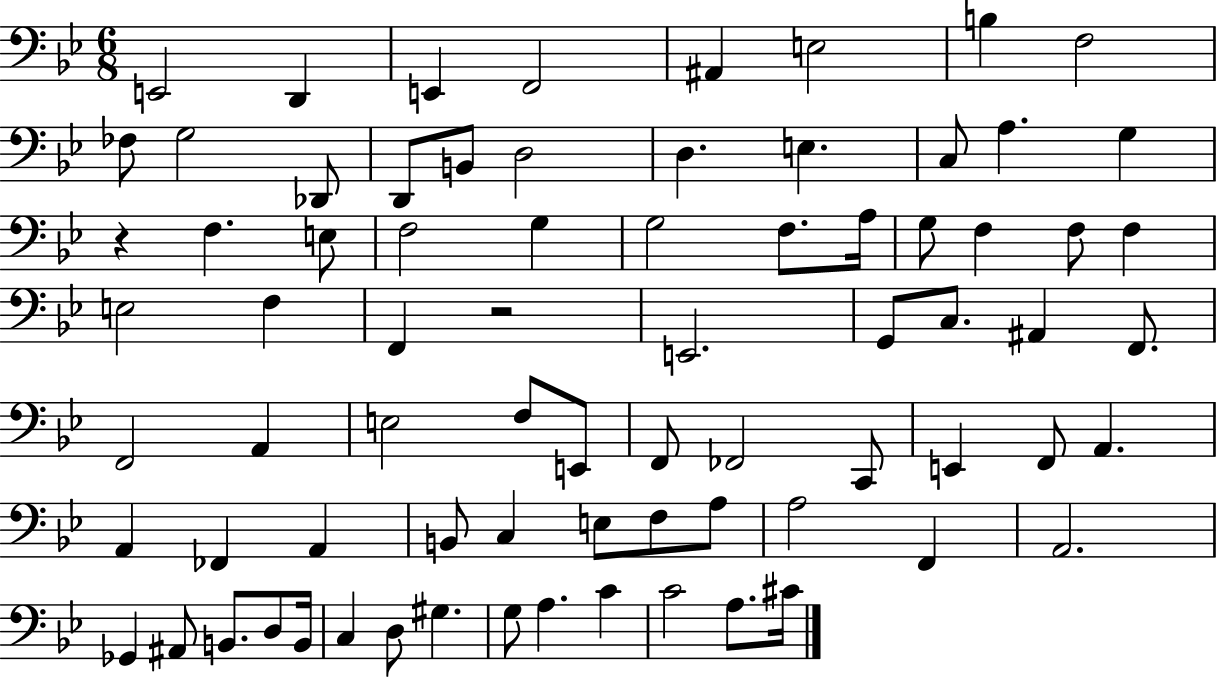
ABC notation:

X:1
T:
M:6/8
L:1/8
K:Bb clef=bass
=E,,4 D,,2 | =E,,2 F,,4 | ^A,,2 =E,4 | =B,2 F,4 |
_F, G,4 _D,, | D,, =B,, D,4 | D,3 =E,3 | C, A,3 G,2 |
z2 F,3 =E, | F,4 G,2 | G,4 F,3/2 A,/2 | G, F,2 F, F,2 |
=E,4 F,2 | F,,2 z4 | =E,,6 | G,, C,3/2 ^A,,2 F,,3/2 |
F,,4 A,,2 | =E,4 F, =E,, | F,, _F,,4 C,, | =E,,2 F,, A,,3 |
A,,2 _F,,2 A,,2 | =B,, C,2 =E, F, A, | A,4 F,,2 | A,,6 |
_G,,2 ^A,, =B,,3/2 D, =B,,/2 | C,2 D, ^G,3 | G, A,3 C2 | C4 A,3/2 ^C/2 |]